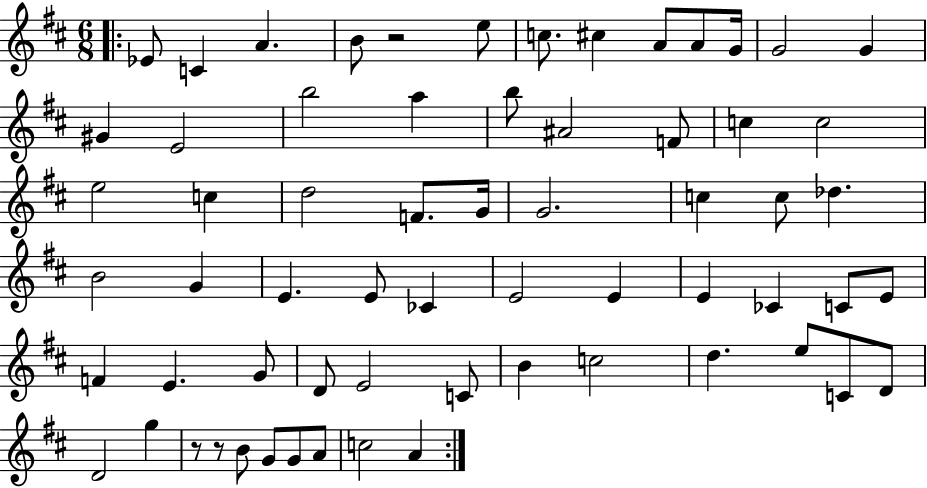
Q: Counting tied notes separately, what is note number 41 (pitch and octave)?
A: E4